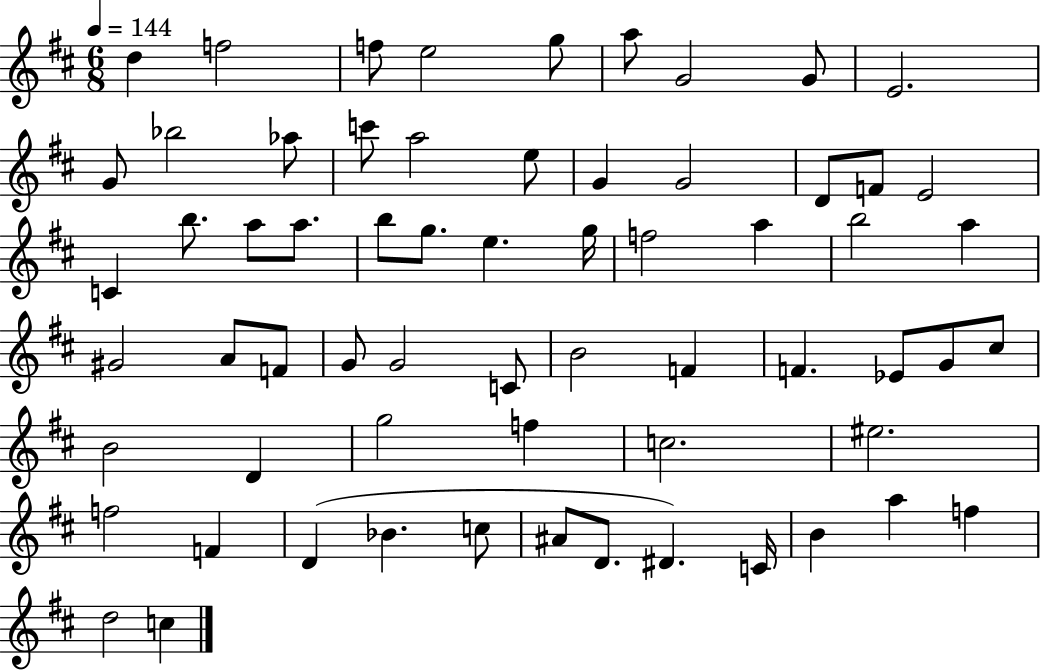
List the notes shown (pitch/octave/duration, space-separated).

D5/q F5/h F5/e E5/h G5/e A5/e G4/h G4/e E4/h. G4/e Bb5/h Ab5/e C6/e A5/h E5/e G4/q G4/h D4/e F4/e E4/h C4/q B5/e. A5/e A5/e. B5/e G5/e. E5/q. G5/s F5/h A5/q B5/h A5/q G#4/h A4/e F4/e G4/e G4/h C4/e B4/h F4/q F4/q. Eb4/e G4/e C#5/e B4/h D4/q G5/h F5/q C5/h. E#5/h. F5/h F4/q D4/q Bb4/q. C5/e A#4/e D4/e. D#4/q. C4/s B4/q A5/q F5/q D5/h C5/q